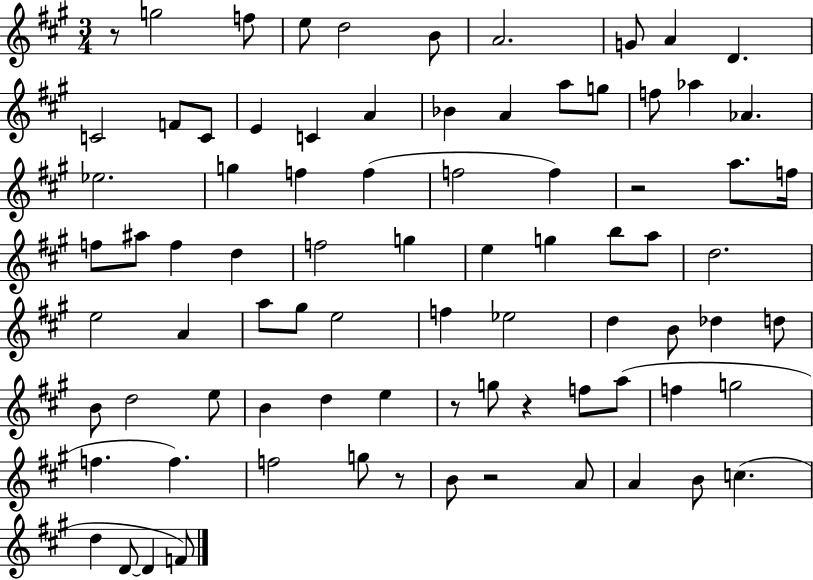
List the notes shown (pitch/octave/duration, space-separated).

R/e G5/h F5/e E5/e D5/h B4/e A4/h. G4/e A4/q D4/q. C4/h F4/e C4/e E4/q C4/q A4/q Bb4/q A4/q A5/e G5/e F5/e Ab5/q Ab4/q. Eb5/h. G5/q F5/q F5/q F5/h F5/q R/h A5/e. F5/s F5/e A#5/e F5/q D5/q F5/h G5/q E5/q G5/q B5/e A5/e D5/h. E5/h A4/q A5/e G#5/e E5/h F5/q Eb5/h D5/q B4/e Db5/q D5/e B4/e D5/h E5/e B4/q D5/q E5/q R/e G5/e R/q F5/e A5/e F5/q G5/h F5/q. F5/q. F5/h G5/e R/e B4/e R/h A4/e A4/q B4/e C5/q. D5/q D4/e D4/q F4/e